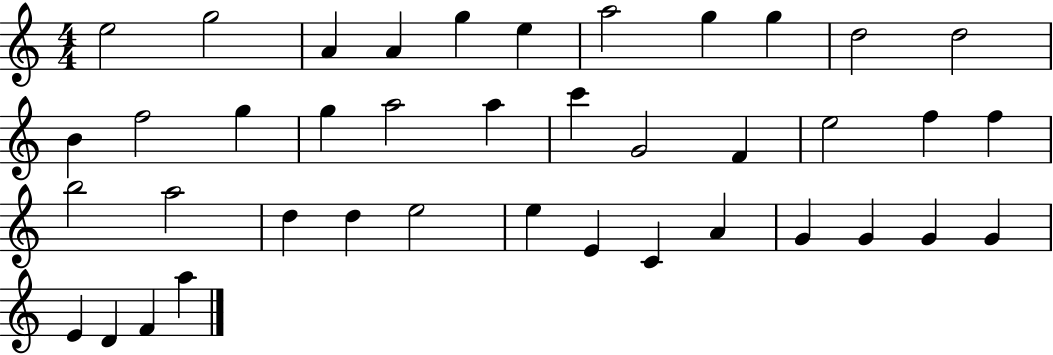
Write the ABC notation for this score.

X:1
T:
M:4/4
L:1/8
K:C
e4 g4 | A2 A2 g2 e2 | a4 g2 g2 | d4 d4 |
B2 f4 g2 | g2 a4 a2 | c'2 G4 F2 | e4 f2 f2 |
b4 a4 | d2 d2 e4 | e2 E2 C2 A2 | G2 G2 G2 G2 |
E2 D2 F2 a2 |]